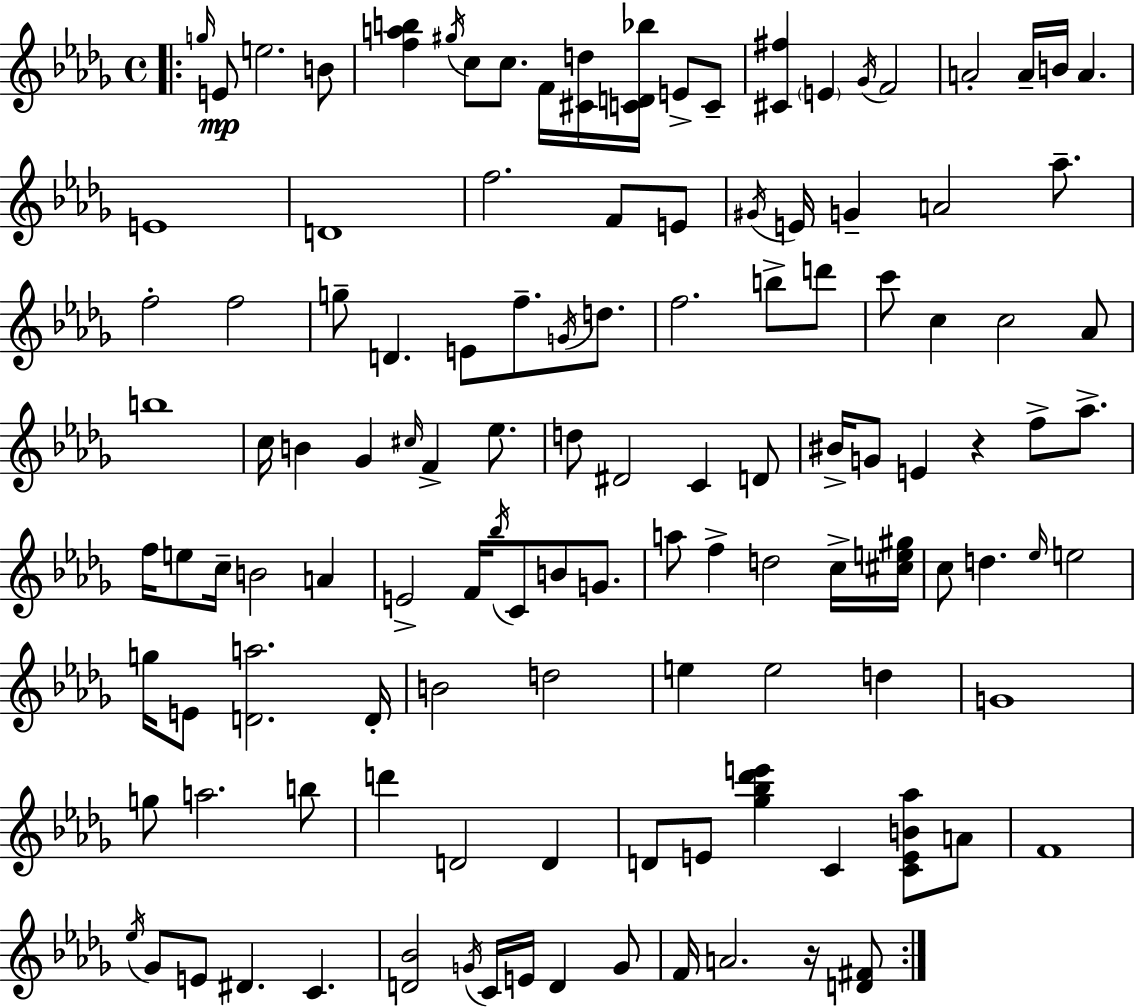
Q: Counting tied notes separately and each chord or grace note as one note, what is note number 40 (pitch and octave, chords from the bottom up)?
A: F5